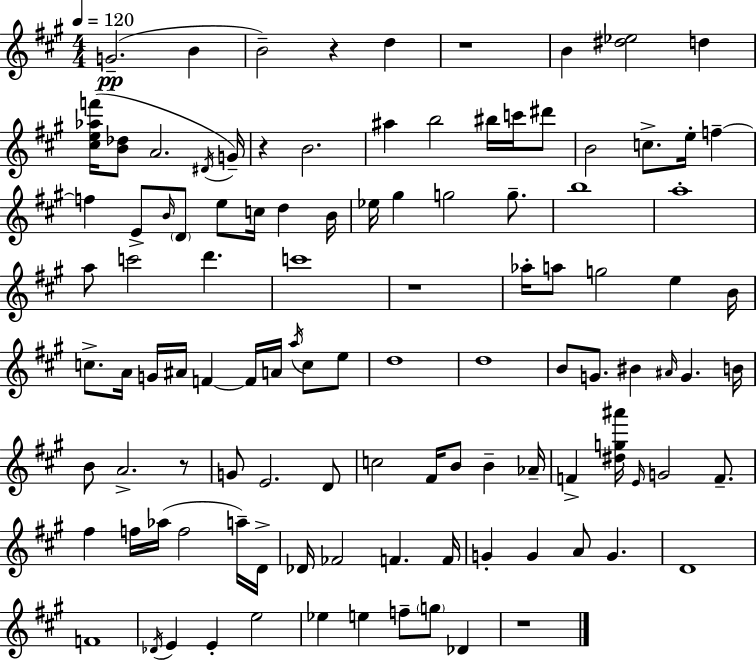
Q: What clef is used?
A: treble